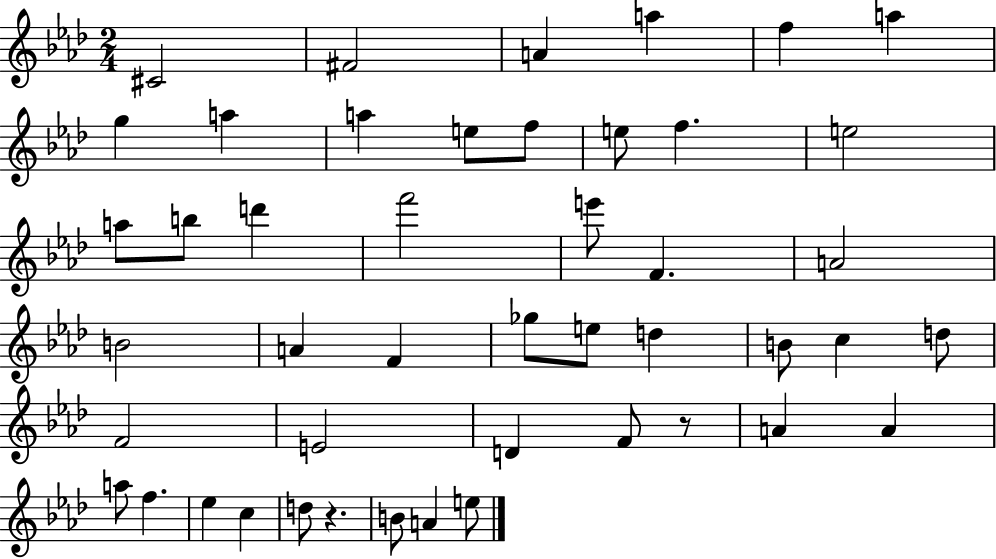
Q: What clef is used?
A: treble